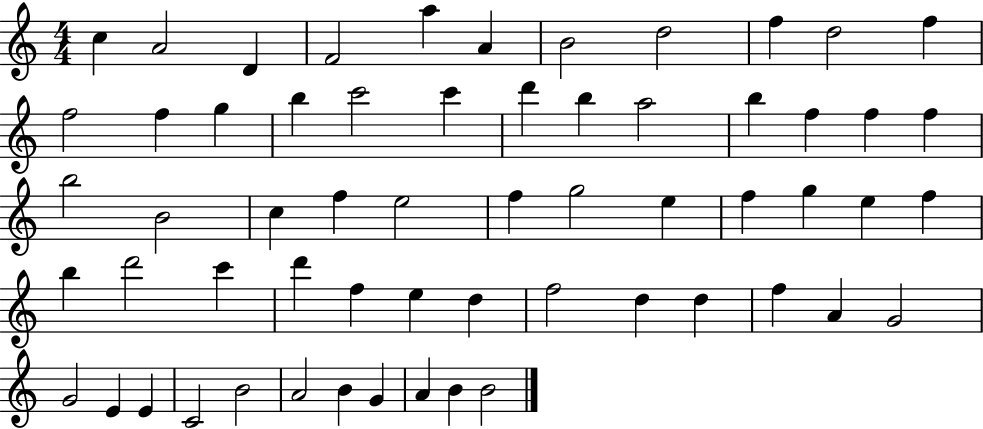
{
  \clef treble
  \numericTimeSignature
  \time 4/4
  \key c \major
  c''4 a'2 d'4 | f'2 a''4 a'4 | b'2 d''2 | f''4 d''2 f''4 | \break f''2 f''4 g''4 | b''4 c'''2 c'''4 | d'''4 b''4 a''2 | b''4 f''4 f''4 f''4 | \break b''2 b'2 | c''4 f''4 e''2 | f''4 g''2 e''4 | f''4 g''4 e''4 f''4 | \break b''4 d'''2 c'''4 | d'''4 f''4 e''4 d''4 | f''2 d''4 d''4 | f''4 a'4 g'2 | \break g'2 e'4 e'4 | c'2 b'2 | a'2 b'4 g'4 | a'4 b'4 b'2 | \break \bar "|."
}